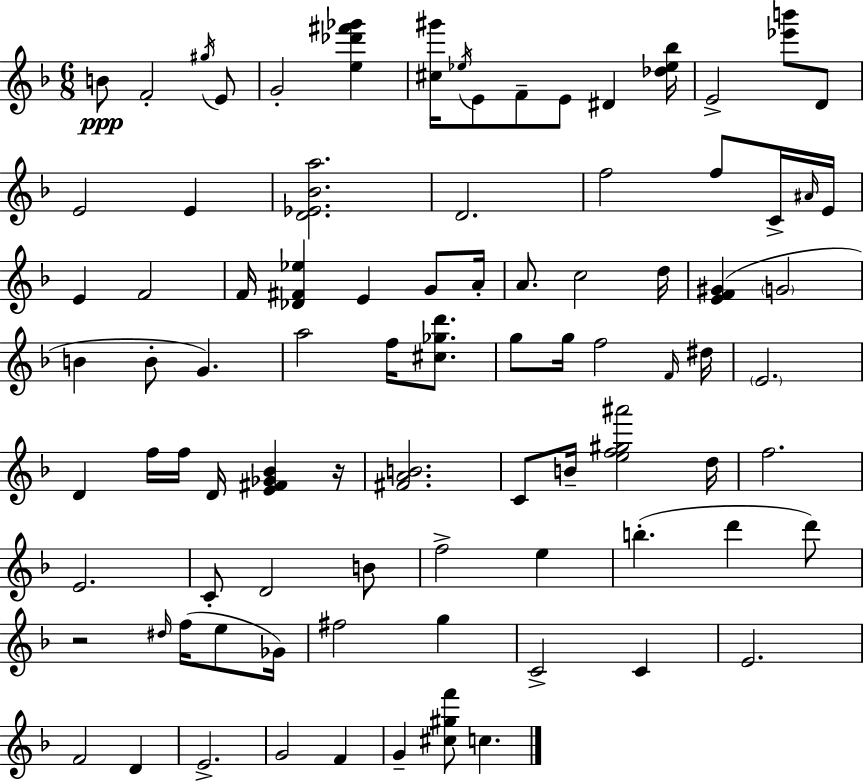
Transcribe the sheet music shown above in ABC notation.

X:1
T:
M:6/8
L:1/8
K:F
!ppp!=B .F4 {/^g/2} E | .G4 [e_d'^f'_g']2 | [^c^g']/2 {/_e/2} =E !tenuto!F =E ^D2 [_d_eb]/2 | !accent!E4 [_e'=b'] D |
E4 E2 | [D_EBa]6 | D6 | f4 f !accent!C/2 {^A/2} E/2 |
E2 F4 | F/2 [_D^F_e]2 =E2 G .A/2 | A3/2 c4 d/2 | ([EF^G]2 =G4 |
=B2 .=B G3) | a4 f/2 [^c_gd']3/2 | g g/2 f4 {F/2} ^d/2 | E6 |
D2 f/2 f/2 D/2 [E^F_GB]2 z/2 | [^FA=B]6 | C !tenuto!=B/2 [ef^g^a']4 d/2 | f6 |
E6 | .C D4 =B | !accent!f4 e2 | (.=b3 d'2 d') |
z4 {^d/2} (f/2 e _G/2) | ^f4 g2 | !accent!C4 C2 | E6 |
F4 D2 | !accent!E6 | G4 F2 | !tenuto!G2 [^c^gf'] =c3 |]